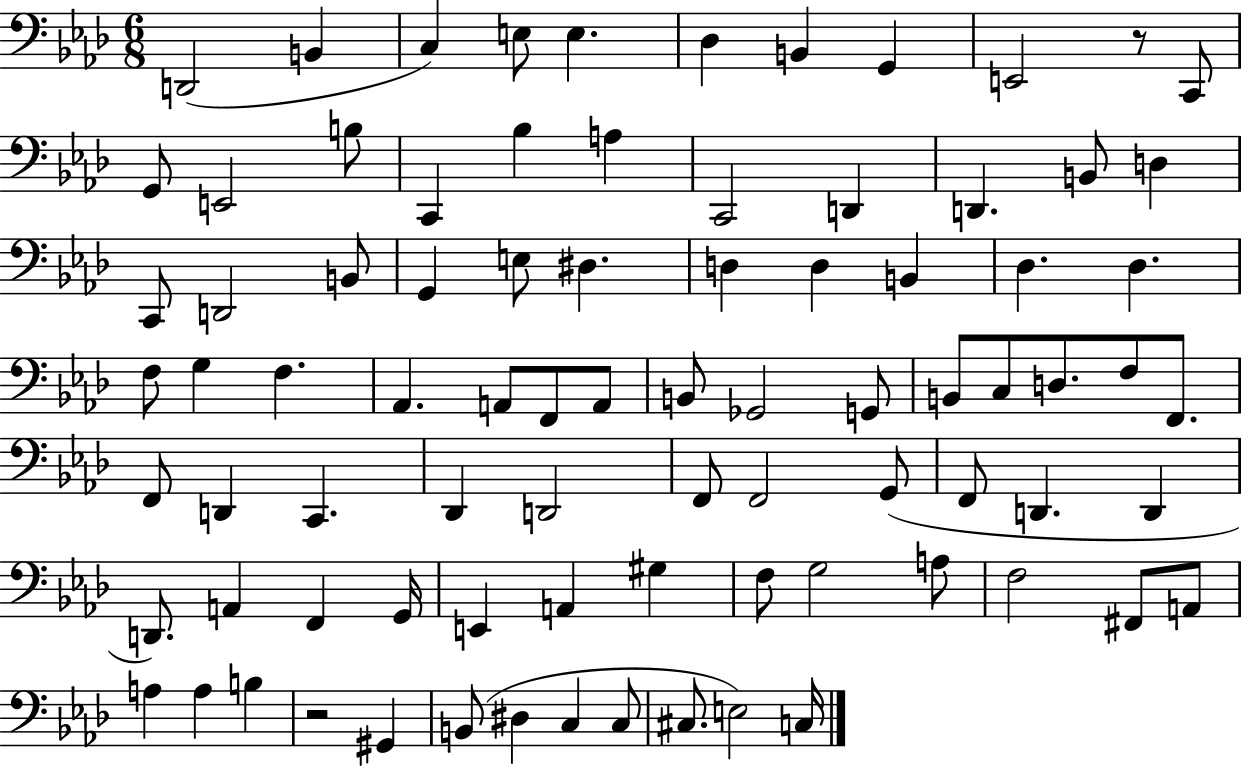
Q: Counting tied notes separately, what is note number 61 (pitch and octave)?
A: F2